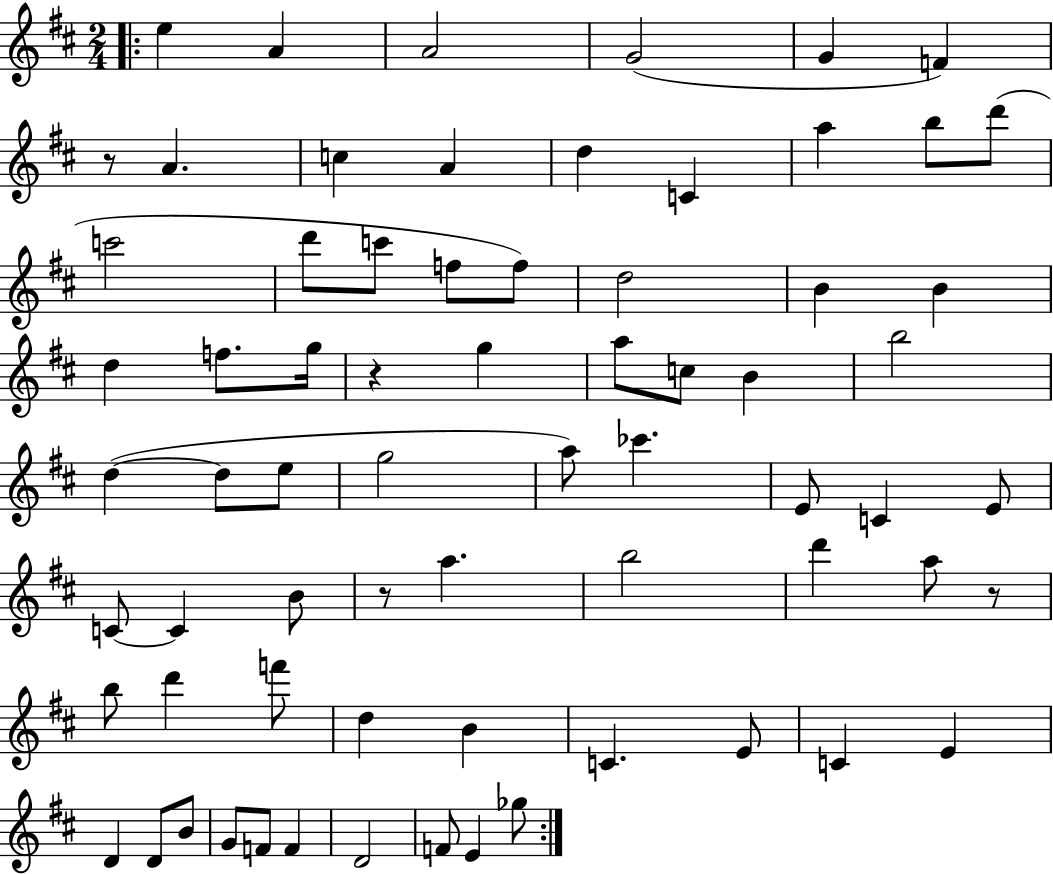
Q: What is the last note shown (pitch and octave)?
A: Gb5